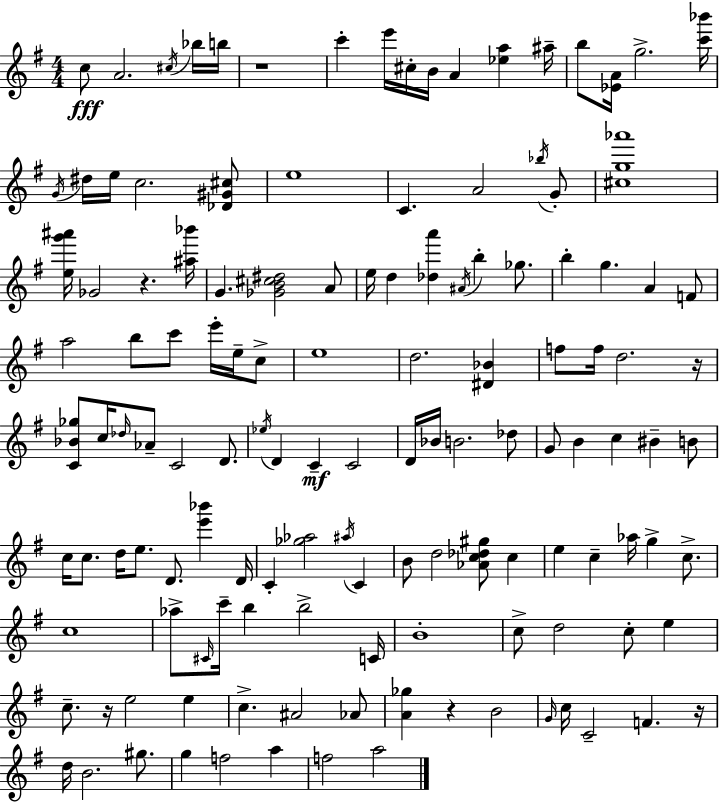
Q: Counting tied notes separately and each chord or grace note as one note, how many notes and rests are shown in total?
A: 132